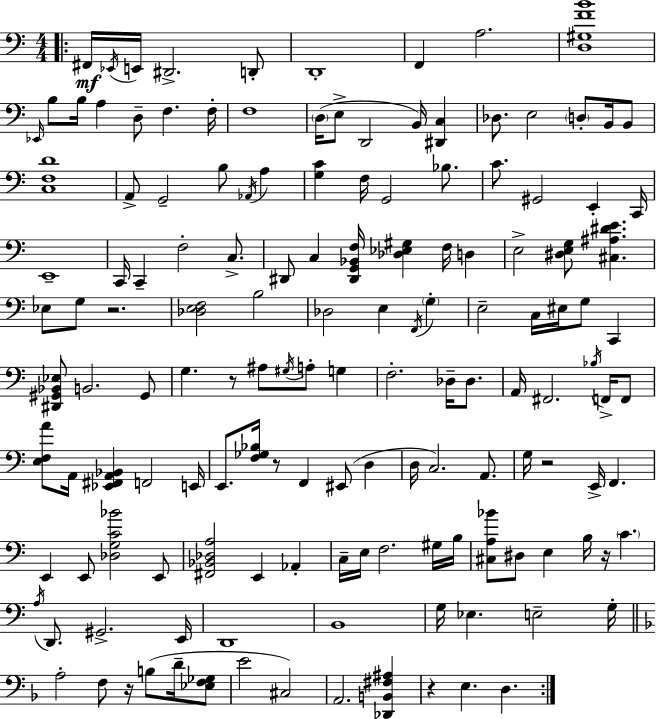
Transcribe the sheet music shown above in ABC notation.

X:1
T:
M:4/4
L:1/8
K:Am clef=bass
|: !mf!^F,,/2 {/_E,,/2} =E,,/2 !accent!^D,,6 .=D,, | .D,,8 | F,,2 A,6 | [D,^G,FB]8 |
{_E,,/2} B, B,/2 A,2 !tenuto!D, F,3 .F,/2 | F,8 | (D,/2 !accent!E, D,,4 B,,/2) [^D,,C,]2 | _D,3/2 E,4 .=D, B,,/2 B,, |
[C,F,D]8 | !accent!A,, !tenuto!G,,4 B, {/_A,,/2} =A,2 | [G,C]2 F,/2 G,,4 _B,3/2 | C3/2 ^G,,4 .E,,2 C,,/2 |
!tenuto!E,,8 | C,,/2 !tenuto!C,,2 .F,4 !accent!C,3/2 | ^D,, C,2 [^D,,G,,_B,,F,]/2 [_D,_E,^G,]2 F,/2 =D,2 | !accent!E,4 [^D,E,G,] [^C,^A,^DE]3 |
_E, G, z6 | [_D,E,F,]4 B,4 | _D,4 E,2 {/F,,/2} .G,2 | !tenuto!E,4 C,/2 ^E,/2 G, C,,2 |
[^D,,^G,,_B,,_E,] =B,,6 ^G,, | G,3 z ^A, {/^G,/2} .=A, =G,2 | .F,6 !tenuto!_D,/2 _D,3/2 | A,,/2 ^F,,6 {/_B,/2} !accent!=F,,/2 =F,, |
[E,F,A] A,,/2 [_E,,^F,,A,,_B,,]2 =F,,4 =E,,/2 | E,,3/2 [F,_G,_B,]/2 z F,,2 (^E,, D,2 | D,/2 C,6) A,,3/2 | G,/2 z4 !accent!E,,/2 F,,3 |
E,,2 E,, [_D,G,C_B]4 E,, | [^F,,_B,,_D,A,]4 E,,2 ._A,,2 | !tenuto!C,/2 E,/2 F,6 ^G,/2 B,/2 | [^C,A,_B] ^D, E,2 =B,/2 z/2 =C3 |
{/A,/2} D,,3/2 !accent!^G,,6 E,,/2 | D,,8 | B,,8 | G,/2 _E,3 !tenuto!=E,4 .G,/2 ||
K:Dm clef=bass
.A,4 F, z/2 (=B, !tenuto!D/2 [_E,F,_G,] | E4 ^C,4) | A,,6 [_D,,=B,,^F,^A,]2 | z2 E,3 D,3 :|